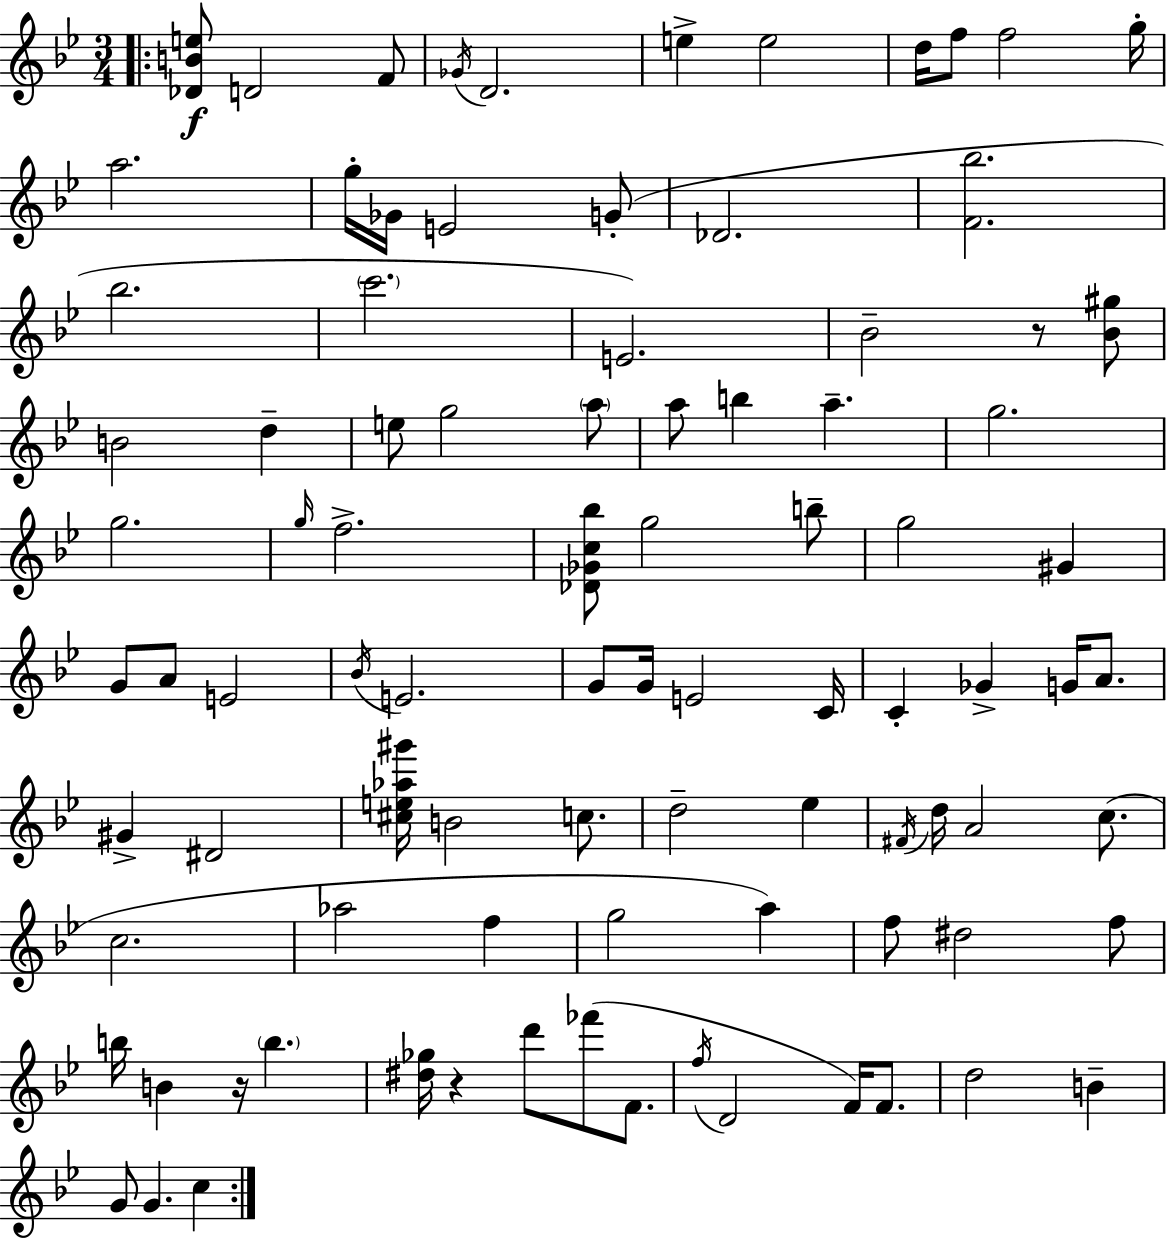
X:1
T:
M:3/4
L:1/8
K:Gm
|: !f![_D=B=e] =D4 F | {/_G/2} D6 | !accent!=e2 =e4 | d/2 f f4 .g/2 |
a6 | .g/2 _G/2 =E4 (.=G | _D6 | [Fb]6 |
b6 | c'6 | =E6) | !tenuto!B4 z [B^g] |
=B4 !tenuto!d2 | =e g4 a | a =b2 !tenuto!a3 | g6 |
g6 | {g/2} !accent!f6 | [_D_Gcb] =g4 !tenuto!=b | g4 ^G2 |
G A =E4 | {/B/2} =E6 | G G/2 =E4 C/2 | .C2 !accent!_G2 =G/2 A3/2 |
!accent!^G2 ^D4 | [^c=e_a^g']/2 =B4 =c3/2 | !tenuto!d4 e2 | {/^F/2} d/2 A4 (c3/2 |
c6 | _a4 f2 | g4 a2) | f ^d4 f |
=b/2 =B2 z/2 =b3 | [^d_g]/2 z2 =d' (_f' =F3/2 | {/f/2} D4 F/2) F3/2 | d4 !tenuto!=B2 |
G G3 c2 :|